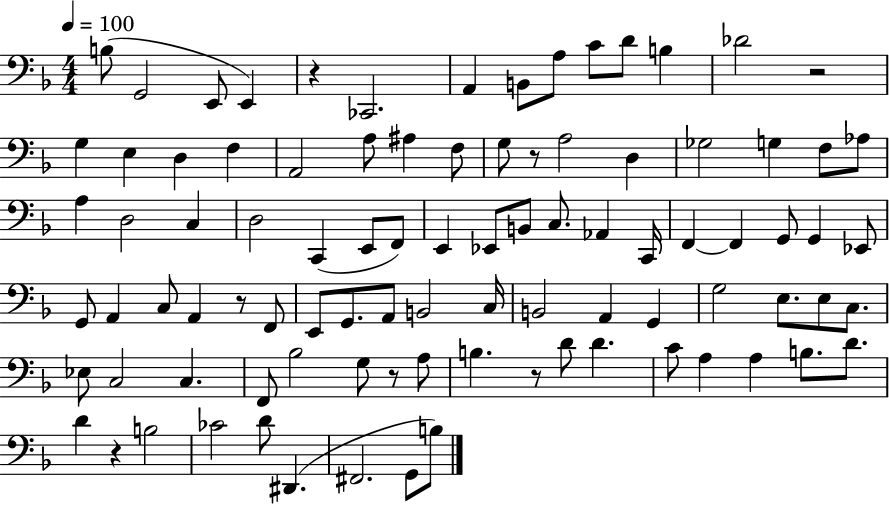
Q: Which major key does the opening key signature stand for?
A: F major